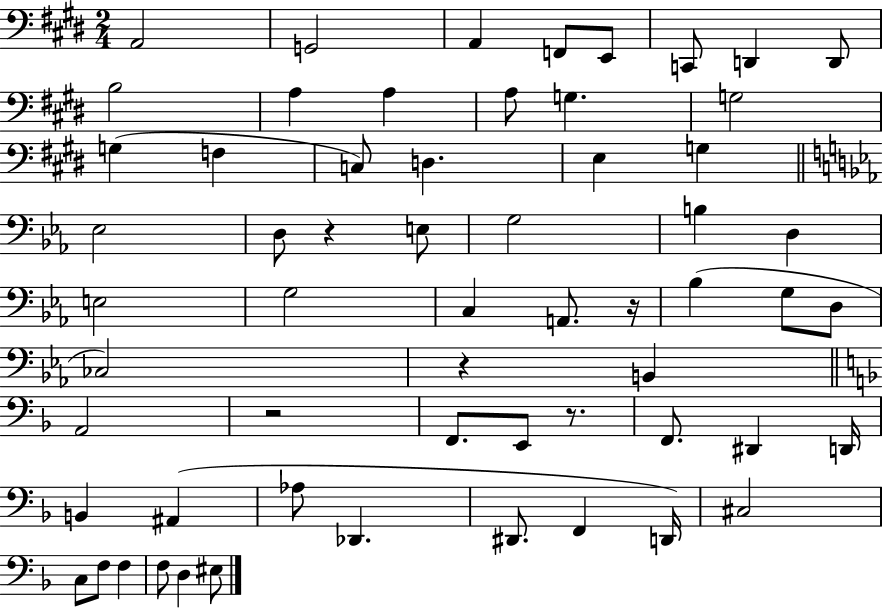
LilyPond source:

{
  \clef bass
  \numericTimeSignature
  \time 2/4
  \key e \major
  a,2 | g,2 | a,4 f,8 e,8 | c,8 d,4 d,8 | \break b2 | a4 a4 | a8 g4. | g2 | \break g4( f4 | c8) d4. | e4 g4 | \bar "||" \break \key ees \major ees2 | d8 r4 e8 | g2 | b4 d4 | \break e2 | g2 | c4 a,8. r16 | bes4( g8 d8 | \break ces2) | r4 b,4 | \bar "||" \break \key f \major a,2 | r2 | f,8. e,8 r8. | f,8. dis,4 d,16 | \break b,4 ais,4( | aes8 des,4. | dis,8. f,4 d,16) | cis2 | \break c8 f8 f4 | f8 d4 eis8 | \bar "|."
}